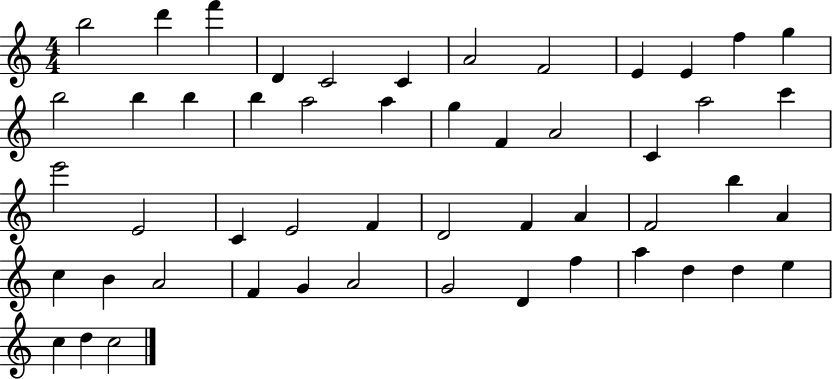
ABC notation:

X:1
T:
M:4/4
L:1/8
K:C
b4 d'2 f'2 | D2 C4 C2 | A4 F4 | E2 E2 f2 g2 |
b4 b2 b2 | b2 a4 a2 | g2 F2 A4 | C2 a4 c'2 |
e'4 E4 | C2 E4 F2 | D4 F2 A2 | F4 b2 A2 |
c2 B2 A4 | F2 G2 A4 | G4 D2 f2 | a2 d2 d2 e2 |
c2 d2 c4 |]